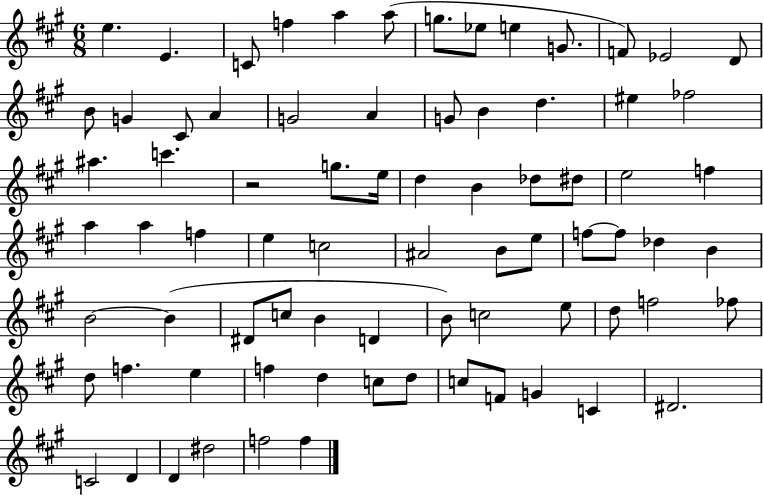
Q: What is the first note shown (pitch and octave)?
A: E5